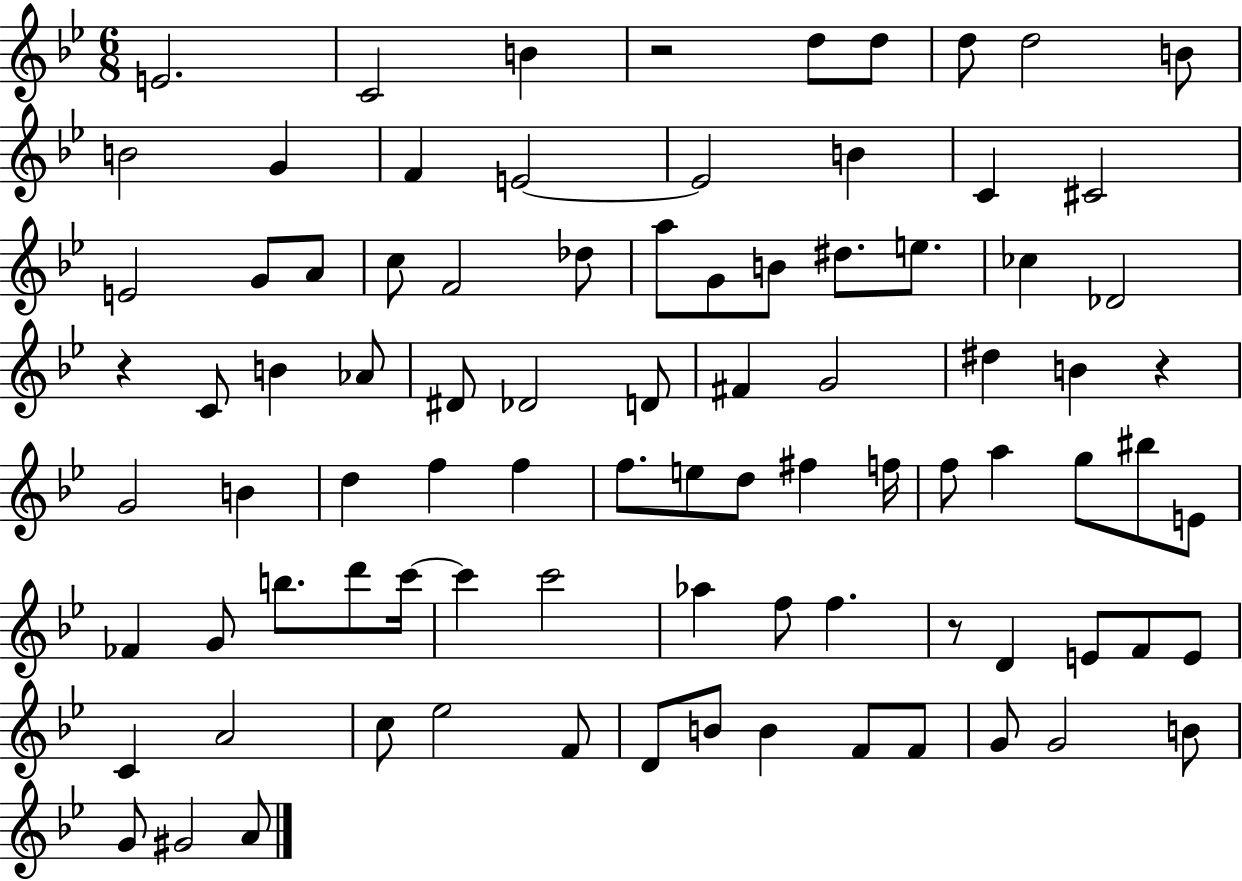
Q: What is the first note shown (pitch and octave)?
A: E4